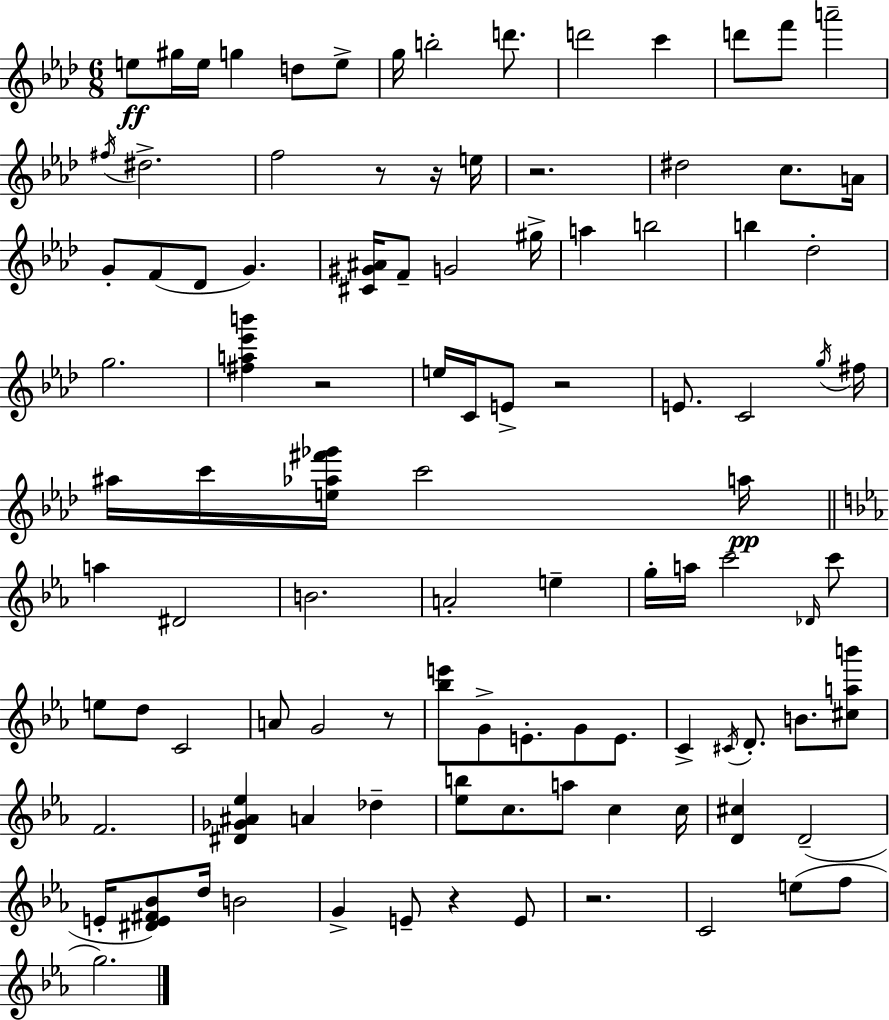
{
  \clef treble
  \numericTimeSignature
  \time 6/8
  \key aes \major
  e''8\ff gis''16 e''16 g''4 d''8 e''8-> | g''16 b''2-. d'''8. | d'''2 c'''4 | d'''8 f'''8 a'''2-- | \break \acciaccatura { fis''16 } dis''2.-> | f''2 r8 r16 e''16 | r2. | dis''2 c''8. a'16 | \break g'8-. f'8( des'8 g'4.) | <cis' gis' ais'>16 f'8-- g'2 gis''16-> | a''4 b''2 | b''4 des''2-. | \break g''2. | <fis'' a'' ees''' b'''>4 r2 | e''16 c'16 e'8-> r2 | e'8. c'2 \acciaccatura { g''16 } fis''16 | \break ais''16 c'''16 <e'' aes'' fis''' ges'''>16 c'''2 a''16\pp | \bar "||" \break \key ees \major a''4 dis'2 | b'2. | a'2-. e''4-- | g''16-. a''16 c'''2 \grace { des'16 } c'''8 | \break e''8 d''8 c'2 | a'8 g'2 r8 | <bes'' e'''>8 g'8-> e'8.-. g'8 e'8. | c'4-> \acciaccatura { cis'16 } d'8.-. b'8. <cis'' a'' b'''>8 | \break f'2. | <dis' ges' ais' ees''>4 a'4 des''4-- | <ees'' b''>8 c''8. a''8 c''4 c''16 | <d' cis''>4 d'2--( | \break e'16-. <dis' e' fis' bes'>8) d''16 b'2 | g'4-> e'8-- r4 e'8 | r2. | c'2 e''8( f''8 | \break g''2.) | \bar "|."
}